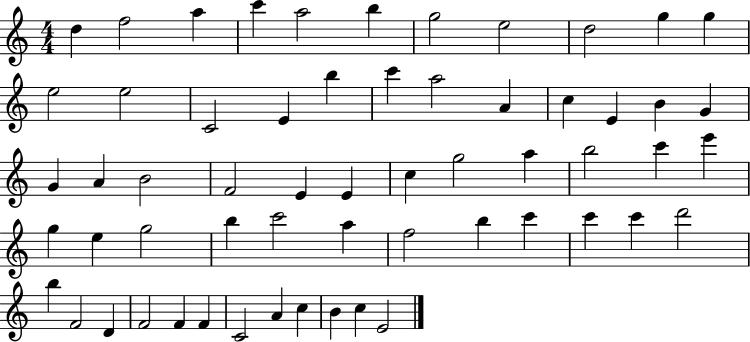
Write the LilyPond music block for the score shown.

{
  \clef treble
  \numericTimeSignature
  \time 4/4
  \key c \major
  d''4 f''2 a''4 | c'''4 a''2 b''4 | g''2 e''2 | d''2 g''4 g''4 | \break e''2 e''2 | c'2 e'4 b''4 | c'''4 a''2 a'4 | c''4 e'4 b'4 g'4 | \break g'4 a'4 b'2 | f'2 e'4 e'4 | c''4 g''2 a''4 | b''2 c'''4 e'''4 | \break g''4 e''4 g''2 | b''4 c'''2 a''4 | f''2 b''4 c'''4 | c'''4 c'''4 d'''2 | \break b''4 f'2 d'4 | f'2 f'4 f'4 | c'2 a'4 c''4 | b'4 c''4 e'2 | \break \bar "|."
}